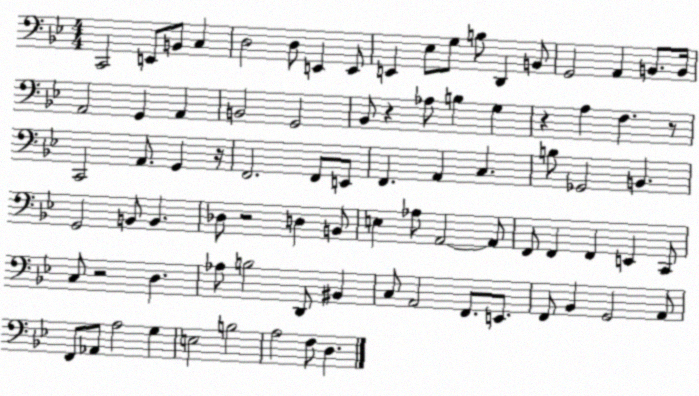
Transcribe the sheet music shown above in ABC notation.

X:1
T:
M:4/4
L:1/8
K:Bb clef=bass
C,,4 =E,, =B,, C,2 | D,4 D, =E,,2 =E,, | =E,,2 _E, G, =B, D,,2 =B,, | G,,4 A,,2 =B,,3/2 =B,,/2 |
A,,4 G,,2 A,,2 | =B,,4 G,,4 | B,, z2 _A, =B,2 G,2 | z2 A,2 F,3 z |
C,,4 A,,3/2 G,,2 z/2 | F,,6 F,, =E,, | F,,3 A,,2 C,3 | =B, _G,,4 =B,,3 |
G,,4 =B,, =B,,3 | _D, z4 =D,2 =B,, | =E,2 _A, =A,,4- =A,, | F,, F,,2 F,,2 =E,,2 C,, |
C, z4 D,3 | _A, =B,4 D,, ^B,,2 | C, A,,4 F,,3/2 =E,,3/2 | F,, B,,2 G,,4 A,, |
F,, _A,, =A,4 G,2 | =E,4 =B,4 | A,4 F, D,3 |]